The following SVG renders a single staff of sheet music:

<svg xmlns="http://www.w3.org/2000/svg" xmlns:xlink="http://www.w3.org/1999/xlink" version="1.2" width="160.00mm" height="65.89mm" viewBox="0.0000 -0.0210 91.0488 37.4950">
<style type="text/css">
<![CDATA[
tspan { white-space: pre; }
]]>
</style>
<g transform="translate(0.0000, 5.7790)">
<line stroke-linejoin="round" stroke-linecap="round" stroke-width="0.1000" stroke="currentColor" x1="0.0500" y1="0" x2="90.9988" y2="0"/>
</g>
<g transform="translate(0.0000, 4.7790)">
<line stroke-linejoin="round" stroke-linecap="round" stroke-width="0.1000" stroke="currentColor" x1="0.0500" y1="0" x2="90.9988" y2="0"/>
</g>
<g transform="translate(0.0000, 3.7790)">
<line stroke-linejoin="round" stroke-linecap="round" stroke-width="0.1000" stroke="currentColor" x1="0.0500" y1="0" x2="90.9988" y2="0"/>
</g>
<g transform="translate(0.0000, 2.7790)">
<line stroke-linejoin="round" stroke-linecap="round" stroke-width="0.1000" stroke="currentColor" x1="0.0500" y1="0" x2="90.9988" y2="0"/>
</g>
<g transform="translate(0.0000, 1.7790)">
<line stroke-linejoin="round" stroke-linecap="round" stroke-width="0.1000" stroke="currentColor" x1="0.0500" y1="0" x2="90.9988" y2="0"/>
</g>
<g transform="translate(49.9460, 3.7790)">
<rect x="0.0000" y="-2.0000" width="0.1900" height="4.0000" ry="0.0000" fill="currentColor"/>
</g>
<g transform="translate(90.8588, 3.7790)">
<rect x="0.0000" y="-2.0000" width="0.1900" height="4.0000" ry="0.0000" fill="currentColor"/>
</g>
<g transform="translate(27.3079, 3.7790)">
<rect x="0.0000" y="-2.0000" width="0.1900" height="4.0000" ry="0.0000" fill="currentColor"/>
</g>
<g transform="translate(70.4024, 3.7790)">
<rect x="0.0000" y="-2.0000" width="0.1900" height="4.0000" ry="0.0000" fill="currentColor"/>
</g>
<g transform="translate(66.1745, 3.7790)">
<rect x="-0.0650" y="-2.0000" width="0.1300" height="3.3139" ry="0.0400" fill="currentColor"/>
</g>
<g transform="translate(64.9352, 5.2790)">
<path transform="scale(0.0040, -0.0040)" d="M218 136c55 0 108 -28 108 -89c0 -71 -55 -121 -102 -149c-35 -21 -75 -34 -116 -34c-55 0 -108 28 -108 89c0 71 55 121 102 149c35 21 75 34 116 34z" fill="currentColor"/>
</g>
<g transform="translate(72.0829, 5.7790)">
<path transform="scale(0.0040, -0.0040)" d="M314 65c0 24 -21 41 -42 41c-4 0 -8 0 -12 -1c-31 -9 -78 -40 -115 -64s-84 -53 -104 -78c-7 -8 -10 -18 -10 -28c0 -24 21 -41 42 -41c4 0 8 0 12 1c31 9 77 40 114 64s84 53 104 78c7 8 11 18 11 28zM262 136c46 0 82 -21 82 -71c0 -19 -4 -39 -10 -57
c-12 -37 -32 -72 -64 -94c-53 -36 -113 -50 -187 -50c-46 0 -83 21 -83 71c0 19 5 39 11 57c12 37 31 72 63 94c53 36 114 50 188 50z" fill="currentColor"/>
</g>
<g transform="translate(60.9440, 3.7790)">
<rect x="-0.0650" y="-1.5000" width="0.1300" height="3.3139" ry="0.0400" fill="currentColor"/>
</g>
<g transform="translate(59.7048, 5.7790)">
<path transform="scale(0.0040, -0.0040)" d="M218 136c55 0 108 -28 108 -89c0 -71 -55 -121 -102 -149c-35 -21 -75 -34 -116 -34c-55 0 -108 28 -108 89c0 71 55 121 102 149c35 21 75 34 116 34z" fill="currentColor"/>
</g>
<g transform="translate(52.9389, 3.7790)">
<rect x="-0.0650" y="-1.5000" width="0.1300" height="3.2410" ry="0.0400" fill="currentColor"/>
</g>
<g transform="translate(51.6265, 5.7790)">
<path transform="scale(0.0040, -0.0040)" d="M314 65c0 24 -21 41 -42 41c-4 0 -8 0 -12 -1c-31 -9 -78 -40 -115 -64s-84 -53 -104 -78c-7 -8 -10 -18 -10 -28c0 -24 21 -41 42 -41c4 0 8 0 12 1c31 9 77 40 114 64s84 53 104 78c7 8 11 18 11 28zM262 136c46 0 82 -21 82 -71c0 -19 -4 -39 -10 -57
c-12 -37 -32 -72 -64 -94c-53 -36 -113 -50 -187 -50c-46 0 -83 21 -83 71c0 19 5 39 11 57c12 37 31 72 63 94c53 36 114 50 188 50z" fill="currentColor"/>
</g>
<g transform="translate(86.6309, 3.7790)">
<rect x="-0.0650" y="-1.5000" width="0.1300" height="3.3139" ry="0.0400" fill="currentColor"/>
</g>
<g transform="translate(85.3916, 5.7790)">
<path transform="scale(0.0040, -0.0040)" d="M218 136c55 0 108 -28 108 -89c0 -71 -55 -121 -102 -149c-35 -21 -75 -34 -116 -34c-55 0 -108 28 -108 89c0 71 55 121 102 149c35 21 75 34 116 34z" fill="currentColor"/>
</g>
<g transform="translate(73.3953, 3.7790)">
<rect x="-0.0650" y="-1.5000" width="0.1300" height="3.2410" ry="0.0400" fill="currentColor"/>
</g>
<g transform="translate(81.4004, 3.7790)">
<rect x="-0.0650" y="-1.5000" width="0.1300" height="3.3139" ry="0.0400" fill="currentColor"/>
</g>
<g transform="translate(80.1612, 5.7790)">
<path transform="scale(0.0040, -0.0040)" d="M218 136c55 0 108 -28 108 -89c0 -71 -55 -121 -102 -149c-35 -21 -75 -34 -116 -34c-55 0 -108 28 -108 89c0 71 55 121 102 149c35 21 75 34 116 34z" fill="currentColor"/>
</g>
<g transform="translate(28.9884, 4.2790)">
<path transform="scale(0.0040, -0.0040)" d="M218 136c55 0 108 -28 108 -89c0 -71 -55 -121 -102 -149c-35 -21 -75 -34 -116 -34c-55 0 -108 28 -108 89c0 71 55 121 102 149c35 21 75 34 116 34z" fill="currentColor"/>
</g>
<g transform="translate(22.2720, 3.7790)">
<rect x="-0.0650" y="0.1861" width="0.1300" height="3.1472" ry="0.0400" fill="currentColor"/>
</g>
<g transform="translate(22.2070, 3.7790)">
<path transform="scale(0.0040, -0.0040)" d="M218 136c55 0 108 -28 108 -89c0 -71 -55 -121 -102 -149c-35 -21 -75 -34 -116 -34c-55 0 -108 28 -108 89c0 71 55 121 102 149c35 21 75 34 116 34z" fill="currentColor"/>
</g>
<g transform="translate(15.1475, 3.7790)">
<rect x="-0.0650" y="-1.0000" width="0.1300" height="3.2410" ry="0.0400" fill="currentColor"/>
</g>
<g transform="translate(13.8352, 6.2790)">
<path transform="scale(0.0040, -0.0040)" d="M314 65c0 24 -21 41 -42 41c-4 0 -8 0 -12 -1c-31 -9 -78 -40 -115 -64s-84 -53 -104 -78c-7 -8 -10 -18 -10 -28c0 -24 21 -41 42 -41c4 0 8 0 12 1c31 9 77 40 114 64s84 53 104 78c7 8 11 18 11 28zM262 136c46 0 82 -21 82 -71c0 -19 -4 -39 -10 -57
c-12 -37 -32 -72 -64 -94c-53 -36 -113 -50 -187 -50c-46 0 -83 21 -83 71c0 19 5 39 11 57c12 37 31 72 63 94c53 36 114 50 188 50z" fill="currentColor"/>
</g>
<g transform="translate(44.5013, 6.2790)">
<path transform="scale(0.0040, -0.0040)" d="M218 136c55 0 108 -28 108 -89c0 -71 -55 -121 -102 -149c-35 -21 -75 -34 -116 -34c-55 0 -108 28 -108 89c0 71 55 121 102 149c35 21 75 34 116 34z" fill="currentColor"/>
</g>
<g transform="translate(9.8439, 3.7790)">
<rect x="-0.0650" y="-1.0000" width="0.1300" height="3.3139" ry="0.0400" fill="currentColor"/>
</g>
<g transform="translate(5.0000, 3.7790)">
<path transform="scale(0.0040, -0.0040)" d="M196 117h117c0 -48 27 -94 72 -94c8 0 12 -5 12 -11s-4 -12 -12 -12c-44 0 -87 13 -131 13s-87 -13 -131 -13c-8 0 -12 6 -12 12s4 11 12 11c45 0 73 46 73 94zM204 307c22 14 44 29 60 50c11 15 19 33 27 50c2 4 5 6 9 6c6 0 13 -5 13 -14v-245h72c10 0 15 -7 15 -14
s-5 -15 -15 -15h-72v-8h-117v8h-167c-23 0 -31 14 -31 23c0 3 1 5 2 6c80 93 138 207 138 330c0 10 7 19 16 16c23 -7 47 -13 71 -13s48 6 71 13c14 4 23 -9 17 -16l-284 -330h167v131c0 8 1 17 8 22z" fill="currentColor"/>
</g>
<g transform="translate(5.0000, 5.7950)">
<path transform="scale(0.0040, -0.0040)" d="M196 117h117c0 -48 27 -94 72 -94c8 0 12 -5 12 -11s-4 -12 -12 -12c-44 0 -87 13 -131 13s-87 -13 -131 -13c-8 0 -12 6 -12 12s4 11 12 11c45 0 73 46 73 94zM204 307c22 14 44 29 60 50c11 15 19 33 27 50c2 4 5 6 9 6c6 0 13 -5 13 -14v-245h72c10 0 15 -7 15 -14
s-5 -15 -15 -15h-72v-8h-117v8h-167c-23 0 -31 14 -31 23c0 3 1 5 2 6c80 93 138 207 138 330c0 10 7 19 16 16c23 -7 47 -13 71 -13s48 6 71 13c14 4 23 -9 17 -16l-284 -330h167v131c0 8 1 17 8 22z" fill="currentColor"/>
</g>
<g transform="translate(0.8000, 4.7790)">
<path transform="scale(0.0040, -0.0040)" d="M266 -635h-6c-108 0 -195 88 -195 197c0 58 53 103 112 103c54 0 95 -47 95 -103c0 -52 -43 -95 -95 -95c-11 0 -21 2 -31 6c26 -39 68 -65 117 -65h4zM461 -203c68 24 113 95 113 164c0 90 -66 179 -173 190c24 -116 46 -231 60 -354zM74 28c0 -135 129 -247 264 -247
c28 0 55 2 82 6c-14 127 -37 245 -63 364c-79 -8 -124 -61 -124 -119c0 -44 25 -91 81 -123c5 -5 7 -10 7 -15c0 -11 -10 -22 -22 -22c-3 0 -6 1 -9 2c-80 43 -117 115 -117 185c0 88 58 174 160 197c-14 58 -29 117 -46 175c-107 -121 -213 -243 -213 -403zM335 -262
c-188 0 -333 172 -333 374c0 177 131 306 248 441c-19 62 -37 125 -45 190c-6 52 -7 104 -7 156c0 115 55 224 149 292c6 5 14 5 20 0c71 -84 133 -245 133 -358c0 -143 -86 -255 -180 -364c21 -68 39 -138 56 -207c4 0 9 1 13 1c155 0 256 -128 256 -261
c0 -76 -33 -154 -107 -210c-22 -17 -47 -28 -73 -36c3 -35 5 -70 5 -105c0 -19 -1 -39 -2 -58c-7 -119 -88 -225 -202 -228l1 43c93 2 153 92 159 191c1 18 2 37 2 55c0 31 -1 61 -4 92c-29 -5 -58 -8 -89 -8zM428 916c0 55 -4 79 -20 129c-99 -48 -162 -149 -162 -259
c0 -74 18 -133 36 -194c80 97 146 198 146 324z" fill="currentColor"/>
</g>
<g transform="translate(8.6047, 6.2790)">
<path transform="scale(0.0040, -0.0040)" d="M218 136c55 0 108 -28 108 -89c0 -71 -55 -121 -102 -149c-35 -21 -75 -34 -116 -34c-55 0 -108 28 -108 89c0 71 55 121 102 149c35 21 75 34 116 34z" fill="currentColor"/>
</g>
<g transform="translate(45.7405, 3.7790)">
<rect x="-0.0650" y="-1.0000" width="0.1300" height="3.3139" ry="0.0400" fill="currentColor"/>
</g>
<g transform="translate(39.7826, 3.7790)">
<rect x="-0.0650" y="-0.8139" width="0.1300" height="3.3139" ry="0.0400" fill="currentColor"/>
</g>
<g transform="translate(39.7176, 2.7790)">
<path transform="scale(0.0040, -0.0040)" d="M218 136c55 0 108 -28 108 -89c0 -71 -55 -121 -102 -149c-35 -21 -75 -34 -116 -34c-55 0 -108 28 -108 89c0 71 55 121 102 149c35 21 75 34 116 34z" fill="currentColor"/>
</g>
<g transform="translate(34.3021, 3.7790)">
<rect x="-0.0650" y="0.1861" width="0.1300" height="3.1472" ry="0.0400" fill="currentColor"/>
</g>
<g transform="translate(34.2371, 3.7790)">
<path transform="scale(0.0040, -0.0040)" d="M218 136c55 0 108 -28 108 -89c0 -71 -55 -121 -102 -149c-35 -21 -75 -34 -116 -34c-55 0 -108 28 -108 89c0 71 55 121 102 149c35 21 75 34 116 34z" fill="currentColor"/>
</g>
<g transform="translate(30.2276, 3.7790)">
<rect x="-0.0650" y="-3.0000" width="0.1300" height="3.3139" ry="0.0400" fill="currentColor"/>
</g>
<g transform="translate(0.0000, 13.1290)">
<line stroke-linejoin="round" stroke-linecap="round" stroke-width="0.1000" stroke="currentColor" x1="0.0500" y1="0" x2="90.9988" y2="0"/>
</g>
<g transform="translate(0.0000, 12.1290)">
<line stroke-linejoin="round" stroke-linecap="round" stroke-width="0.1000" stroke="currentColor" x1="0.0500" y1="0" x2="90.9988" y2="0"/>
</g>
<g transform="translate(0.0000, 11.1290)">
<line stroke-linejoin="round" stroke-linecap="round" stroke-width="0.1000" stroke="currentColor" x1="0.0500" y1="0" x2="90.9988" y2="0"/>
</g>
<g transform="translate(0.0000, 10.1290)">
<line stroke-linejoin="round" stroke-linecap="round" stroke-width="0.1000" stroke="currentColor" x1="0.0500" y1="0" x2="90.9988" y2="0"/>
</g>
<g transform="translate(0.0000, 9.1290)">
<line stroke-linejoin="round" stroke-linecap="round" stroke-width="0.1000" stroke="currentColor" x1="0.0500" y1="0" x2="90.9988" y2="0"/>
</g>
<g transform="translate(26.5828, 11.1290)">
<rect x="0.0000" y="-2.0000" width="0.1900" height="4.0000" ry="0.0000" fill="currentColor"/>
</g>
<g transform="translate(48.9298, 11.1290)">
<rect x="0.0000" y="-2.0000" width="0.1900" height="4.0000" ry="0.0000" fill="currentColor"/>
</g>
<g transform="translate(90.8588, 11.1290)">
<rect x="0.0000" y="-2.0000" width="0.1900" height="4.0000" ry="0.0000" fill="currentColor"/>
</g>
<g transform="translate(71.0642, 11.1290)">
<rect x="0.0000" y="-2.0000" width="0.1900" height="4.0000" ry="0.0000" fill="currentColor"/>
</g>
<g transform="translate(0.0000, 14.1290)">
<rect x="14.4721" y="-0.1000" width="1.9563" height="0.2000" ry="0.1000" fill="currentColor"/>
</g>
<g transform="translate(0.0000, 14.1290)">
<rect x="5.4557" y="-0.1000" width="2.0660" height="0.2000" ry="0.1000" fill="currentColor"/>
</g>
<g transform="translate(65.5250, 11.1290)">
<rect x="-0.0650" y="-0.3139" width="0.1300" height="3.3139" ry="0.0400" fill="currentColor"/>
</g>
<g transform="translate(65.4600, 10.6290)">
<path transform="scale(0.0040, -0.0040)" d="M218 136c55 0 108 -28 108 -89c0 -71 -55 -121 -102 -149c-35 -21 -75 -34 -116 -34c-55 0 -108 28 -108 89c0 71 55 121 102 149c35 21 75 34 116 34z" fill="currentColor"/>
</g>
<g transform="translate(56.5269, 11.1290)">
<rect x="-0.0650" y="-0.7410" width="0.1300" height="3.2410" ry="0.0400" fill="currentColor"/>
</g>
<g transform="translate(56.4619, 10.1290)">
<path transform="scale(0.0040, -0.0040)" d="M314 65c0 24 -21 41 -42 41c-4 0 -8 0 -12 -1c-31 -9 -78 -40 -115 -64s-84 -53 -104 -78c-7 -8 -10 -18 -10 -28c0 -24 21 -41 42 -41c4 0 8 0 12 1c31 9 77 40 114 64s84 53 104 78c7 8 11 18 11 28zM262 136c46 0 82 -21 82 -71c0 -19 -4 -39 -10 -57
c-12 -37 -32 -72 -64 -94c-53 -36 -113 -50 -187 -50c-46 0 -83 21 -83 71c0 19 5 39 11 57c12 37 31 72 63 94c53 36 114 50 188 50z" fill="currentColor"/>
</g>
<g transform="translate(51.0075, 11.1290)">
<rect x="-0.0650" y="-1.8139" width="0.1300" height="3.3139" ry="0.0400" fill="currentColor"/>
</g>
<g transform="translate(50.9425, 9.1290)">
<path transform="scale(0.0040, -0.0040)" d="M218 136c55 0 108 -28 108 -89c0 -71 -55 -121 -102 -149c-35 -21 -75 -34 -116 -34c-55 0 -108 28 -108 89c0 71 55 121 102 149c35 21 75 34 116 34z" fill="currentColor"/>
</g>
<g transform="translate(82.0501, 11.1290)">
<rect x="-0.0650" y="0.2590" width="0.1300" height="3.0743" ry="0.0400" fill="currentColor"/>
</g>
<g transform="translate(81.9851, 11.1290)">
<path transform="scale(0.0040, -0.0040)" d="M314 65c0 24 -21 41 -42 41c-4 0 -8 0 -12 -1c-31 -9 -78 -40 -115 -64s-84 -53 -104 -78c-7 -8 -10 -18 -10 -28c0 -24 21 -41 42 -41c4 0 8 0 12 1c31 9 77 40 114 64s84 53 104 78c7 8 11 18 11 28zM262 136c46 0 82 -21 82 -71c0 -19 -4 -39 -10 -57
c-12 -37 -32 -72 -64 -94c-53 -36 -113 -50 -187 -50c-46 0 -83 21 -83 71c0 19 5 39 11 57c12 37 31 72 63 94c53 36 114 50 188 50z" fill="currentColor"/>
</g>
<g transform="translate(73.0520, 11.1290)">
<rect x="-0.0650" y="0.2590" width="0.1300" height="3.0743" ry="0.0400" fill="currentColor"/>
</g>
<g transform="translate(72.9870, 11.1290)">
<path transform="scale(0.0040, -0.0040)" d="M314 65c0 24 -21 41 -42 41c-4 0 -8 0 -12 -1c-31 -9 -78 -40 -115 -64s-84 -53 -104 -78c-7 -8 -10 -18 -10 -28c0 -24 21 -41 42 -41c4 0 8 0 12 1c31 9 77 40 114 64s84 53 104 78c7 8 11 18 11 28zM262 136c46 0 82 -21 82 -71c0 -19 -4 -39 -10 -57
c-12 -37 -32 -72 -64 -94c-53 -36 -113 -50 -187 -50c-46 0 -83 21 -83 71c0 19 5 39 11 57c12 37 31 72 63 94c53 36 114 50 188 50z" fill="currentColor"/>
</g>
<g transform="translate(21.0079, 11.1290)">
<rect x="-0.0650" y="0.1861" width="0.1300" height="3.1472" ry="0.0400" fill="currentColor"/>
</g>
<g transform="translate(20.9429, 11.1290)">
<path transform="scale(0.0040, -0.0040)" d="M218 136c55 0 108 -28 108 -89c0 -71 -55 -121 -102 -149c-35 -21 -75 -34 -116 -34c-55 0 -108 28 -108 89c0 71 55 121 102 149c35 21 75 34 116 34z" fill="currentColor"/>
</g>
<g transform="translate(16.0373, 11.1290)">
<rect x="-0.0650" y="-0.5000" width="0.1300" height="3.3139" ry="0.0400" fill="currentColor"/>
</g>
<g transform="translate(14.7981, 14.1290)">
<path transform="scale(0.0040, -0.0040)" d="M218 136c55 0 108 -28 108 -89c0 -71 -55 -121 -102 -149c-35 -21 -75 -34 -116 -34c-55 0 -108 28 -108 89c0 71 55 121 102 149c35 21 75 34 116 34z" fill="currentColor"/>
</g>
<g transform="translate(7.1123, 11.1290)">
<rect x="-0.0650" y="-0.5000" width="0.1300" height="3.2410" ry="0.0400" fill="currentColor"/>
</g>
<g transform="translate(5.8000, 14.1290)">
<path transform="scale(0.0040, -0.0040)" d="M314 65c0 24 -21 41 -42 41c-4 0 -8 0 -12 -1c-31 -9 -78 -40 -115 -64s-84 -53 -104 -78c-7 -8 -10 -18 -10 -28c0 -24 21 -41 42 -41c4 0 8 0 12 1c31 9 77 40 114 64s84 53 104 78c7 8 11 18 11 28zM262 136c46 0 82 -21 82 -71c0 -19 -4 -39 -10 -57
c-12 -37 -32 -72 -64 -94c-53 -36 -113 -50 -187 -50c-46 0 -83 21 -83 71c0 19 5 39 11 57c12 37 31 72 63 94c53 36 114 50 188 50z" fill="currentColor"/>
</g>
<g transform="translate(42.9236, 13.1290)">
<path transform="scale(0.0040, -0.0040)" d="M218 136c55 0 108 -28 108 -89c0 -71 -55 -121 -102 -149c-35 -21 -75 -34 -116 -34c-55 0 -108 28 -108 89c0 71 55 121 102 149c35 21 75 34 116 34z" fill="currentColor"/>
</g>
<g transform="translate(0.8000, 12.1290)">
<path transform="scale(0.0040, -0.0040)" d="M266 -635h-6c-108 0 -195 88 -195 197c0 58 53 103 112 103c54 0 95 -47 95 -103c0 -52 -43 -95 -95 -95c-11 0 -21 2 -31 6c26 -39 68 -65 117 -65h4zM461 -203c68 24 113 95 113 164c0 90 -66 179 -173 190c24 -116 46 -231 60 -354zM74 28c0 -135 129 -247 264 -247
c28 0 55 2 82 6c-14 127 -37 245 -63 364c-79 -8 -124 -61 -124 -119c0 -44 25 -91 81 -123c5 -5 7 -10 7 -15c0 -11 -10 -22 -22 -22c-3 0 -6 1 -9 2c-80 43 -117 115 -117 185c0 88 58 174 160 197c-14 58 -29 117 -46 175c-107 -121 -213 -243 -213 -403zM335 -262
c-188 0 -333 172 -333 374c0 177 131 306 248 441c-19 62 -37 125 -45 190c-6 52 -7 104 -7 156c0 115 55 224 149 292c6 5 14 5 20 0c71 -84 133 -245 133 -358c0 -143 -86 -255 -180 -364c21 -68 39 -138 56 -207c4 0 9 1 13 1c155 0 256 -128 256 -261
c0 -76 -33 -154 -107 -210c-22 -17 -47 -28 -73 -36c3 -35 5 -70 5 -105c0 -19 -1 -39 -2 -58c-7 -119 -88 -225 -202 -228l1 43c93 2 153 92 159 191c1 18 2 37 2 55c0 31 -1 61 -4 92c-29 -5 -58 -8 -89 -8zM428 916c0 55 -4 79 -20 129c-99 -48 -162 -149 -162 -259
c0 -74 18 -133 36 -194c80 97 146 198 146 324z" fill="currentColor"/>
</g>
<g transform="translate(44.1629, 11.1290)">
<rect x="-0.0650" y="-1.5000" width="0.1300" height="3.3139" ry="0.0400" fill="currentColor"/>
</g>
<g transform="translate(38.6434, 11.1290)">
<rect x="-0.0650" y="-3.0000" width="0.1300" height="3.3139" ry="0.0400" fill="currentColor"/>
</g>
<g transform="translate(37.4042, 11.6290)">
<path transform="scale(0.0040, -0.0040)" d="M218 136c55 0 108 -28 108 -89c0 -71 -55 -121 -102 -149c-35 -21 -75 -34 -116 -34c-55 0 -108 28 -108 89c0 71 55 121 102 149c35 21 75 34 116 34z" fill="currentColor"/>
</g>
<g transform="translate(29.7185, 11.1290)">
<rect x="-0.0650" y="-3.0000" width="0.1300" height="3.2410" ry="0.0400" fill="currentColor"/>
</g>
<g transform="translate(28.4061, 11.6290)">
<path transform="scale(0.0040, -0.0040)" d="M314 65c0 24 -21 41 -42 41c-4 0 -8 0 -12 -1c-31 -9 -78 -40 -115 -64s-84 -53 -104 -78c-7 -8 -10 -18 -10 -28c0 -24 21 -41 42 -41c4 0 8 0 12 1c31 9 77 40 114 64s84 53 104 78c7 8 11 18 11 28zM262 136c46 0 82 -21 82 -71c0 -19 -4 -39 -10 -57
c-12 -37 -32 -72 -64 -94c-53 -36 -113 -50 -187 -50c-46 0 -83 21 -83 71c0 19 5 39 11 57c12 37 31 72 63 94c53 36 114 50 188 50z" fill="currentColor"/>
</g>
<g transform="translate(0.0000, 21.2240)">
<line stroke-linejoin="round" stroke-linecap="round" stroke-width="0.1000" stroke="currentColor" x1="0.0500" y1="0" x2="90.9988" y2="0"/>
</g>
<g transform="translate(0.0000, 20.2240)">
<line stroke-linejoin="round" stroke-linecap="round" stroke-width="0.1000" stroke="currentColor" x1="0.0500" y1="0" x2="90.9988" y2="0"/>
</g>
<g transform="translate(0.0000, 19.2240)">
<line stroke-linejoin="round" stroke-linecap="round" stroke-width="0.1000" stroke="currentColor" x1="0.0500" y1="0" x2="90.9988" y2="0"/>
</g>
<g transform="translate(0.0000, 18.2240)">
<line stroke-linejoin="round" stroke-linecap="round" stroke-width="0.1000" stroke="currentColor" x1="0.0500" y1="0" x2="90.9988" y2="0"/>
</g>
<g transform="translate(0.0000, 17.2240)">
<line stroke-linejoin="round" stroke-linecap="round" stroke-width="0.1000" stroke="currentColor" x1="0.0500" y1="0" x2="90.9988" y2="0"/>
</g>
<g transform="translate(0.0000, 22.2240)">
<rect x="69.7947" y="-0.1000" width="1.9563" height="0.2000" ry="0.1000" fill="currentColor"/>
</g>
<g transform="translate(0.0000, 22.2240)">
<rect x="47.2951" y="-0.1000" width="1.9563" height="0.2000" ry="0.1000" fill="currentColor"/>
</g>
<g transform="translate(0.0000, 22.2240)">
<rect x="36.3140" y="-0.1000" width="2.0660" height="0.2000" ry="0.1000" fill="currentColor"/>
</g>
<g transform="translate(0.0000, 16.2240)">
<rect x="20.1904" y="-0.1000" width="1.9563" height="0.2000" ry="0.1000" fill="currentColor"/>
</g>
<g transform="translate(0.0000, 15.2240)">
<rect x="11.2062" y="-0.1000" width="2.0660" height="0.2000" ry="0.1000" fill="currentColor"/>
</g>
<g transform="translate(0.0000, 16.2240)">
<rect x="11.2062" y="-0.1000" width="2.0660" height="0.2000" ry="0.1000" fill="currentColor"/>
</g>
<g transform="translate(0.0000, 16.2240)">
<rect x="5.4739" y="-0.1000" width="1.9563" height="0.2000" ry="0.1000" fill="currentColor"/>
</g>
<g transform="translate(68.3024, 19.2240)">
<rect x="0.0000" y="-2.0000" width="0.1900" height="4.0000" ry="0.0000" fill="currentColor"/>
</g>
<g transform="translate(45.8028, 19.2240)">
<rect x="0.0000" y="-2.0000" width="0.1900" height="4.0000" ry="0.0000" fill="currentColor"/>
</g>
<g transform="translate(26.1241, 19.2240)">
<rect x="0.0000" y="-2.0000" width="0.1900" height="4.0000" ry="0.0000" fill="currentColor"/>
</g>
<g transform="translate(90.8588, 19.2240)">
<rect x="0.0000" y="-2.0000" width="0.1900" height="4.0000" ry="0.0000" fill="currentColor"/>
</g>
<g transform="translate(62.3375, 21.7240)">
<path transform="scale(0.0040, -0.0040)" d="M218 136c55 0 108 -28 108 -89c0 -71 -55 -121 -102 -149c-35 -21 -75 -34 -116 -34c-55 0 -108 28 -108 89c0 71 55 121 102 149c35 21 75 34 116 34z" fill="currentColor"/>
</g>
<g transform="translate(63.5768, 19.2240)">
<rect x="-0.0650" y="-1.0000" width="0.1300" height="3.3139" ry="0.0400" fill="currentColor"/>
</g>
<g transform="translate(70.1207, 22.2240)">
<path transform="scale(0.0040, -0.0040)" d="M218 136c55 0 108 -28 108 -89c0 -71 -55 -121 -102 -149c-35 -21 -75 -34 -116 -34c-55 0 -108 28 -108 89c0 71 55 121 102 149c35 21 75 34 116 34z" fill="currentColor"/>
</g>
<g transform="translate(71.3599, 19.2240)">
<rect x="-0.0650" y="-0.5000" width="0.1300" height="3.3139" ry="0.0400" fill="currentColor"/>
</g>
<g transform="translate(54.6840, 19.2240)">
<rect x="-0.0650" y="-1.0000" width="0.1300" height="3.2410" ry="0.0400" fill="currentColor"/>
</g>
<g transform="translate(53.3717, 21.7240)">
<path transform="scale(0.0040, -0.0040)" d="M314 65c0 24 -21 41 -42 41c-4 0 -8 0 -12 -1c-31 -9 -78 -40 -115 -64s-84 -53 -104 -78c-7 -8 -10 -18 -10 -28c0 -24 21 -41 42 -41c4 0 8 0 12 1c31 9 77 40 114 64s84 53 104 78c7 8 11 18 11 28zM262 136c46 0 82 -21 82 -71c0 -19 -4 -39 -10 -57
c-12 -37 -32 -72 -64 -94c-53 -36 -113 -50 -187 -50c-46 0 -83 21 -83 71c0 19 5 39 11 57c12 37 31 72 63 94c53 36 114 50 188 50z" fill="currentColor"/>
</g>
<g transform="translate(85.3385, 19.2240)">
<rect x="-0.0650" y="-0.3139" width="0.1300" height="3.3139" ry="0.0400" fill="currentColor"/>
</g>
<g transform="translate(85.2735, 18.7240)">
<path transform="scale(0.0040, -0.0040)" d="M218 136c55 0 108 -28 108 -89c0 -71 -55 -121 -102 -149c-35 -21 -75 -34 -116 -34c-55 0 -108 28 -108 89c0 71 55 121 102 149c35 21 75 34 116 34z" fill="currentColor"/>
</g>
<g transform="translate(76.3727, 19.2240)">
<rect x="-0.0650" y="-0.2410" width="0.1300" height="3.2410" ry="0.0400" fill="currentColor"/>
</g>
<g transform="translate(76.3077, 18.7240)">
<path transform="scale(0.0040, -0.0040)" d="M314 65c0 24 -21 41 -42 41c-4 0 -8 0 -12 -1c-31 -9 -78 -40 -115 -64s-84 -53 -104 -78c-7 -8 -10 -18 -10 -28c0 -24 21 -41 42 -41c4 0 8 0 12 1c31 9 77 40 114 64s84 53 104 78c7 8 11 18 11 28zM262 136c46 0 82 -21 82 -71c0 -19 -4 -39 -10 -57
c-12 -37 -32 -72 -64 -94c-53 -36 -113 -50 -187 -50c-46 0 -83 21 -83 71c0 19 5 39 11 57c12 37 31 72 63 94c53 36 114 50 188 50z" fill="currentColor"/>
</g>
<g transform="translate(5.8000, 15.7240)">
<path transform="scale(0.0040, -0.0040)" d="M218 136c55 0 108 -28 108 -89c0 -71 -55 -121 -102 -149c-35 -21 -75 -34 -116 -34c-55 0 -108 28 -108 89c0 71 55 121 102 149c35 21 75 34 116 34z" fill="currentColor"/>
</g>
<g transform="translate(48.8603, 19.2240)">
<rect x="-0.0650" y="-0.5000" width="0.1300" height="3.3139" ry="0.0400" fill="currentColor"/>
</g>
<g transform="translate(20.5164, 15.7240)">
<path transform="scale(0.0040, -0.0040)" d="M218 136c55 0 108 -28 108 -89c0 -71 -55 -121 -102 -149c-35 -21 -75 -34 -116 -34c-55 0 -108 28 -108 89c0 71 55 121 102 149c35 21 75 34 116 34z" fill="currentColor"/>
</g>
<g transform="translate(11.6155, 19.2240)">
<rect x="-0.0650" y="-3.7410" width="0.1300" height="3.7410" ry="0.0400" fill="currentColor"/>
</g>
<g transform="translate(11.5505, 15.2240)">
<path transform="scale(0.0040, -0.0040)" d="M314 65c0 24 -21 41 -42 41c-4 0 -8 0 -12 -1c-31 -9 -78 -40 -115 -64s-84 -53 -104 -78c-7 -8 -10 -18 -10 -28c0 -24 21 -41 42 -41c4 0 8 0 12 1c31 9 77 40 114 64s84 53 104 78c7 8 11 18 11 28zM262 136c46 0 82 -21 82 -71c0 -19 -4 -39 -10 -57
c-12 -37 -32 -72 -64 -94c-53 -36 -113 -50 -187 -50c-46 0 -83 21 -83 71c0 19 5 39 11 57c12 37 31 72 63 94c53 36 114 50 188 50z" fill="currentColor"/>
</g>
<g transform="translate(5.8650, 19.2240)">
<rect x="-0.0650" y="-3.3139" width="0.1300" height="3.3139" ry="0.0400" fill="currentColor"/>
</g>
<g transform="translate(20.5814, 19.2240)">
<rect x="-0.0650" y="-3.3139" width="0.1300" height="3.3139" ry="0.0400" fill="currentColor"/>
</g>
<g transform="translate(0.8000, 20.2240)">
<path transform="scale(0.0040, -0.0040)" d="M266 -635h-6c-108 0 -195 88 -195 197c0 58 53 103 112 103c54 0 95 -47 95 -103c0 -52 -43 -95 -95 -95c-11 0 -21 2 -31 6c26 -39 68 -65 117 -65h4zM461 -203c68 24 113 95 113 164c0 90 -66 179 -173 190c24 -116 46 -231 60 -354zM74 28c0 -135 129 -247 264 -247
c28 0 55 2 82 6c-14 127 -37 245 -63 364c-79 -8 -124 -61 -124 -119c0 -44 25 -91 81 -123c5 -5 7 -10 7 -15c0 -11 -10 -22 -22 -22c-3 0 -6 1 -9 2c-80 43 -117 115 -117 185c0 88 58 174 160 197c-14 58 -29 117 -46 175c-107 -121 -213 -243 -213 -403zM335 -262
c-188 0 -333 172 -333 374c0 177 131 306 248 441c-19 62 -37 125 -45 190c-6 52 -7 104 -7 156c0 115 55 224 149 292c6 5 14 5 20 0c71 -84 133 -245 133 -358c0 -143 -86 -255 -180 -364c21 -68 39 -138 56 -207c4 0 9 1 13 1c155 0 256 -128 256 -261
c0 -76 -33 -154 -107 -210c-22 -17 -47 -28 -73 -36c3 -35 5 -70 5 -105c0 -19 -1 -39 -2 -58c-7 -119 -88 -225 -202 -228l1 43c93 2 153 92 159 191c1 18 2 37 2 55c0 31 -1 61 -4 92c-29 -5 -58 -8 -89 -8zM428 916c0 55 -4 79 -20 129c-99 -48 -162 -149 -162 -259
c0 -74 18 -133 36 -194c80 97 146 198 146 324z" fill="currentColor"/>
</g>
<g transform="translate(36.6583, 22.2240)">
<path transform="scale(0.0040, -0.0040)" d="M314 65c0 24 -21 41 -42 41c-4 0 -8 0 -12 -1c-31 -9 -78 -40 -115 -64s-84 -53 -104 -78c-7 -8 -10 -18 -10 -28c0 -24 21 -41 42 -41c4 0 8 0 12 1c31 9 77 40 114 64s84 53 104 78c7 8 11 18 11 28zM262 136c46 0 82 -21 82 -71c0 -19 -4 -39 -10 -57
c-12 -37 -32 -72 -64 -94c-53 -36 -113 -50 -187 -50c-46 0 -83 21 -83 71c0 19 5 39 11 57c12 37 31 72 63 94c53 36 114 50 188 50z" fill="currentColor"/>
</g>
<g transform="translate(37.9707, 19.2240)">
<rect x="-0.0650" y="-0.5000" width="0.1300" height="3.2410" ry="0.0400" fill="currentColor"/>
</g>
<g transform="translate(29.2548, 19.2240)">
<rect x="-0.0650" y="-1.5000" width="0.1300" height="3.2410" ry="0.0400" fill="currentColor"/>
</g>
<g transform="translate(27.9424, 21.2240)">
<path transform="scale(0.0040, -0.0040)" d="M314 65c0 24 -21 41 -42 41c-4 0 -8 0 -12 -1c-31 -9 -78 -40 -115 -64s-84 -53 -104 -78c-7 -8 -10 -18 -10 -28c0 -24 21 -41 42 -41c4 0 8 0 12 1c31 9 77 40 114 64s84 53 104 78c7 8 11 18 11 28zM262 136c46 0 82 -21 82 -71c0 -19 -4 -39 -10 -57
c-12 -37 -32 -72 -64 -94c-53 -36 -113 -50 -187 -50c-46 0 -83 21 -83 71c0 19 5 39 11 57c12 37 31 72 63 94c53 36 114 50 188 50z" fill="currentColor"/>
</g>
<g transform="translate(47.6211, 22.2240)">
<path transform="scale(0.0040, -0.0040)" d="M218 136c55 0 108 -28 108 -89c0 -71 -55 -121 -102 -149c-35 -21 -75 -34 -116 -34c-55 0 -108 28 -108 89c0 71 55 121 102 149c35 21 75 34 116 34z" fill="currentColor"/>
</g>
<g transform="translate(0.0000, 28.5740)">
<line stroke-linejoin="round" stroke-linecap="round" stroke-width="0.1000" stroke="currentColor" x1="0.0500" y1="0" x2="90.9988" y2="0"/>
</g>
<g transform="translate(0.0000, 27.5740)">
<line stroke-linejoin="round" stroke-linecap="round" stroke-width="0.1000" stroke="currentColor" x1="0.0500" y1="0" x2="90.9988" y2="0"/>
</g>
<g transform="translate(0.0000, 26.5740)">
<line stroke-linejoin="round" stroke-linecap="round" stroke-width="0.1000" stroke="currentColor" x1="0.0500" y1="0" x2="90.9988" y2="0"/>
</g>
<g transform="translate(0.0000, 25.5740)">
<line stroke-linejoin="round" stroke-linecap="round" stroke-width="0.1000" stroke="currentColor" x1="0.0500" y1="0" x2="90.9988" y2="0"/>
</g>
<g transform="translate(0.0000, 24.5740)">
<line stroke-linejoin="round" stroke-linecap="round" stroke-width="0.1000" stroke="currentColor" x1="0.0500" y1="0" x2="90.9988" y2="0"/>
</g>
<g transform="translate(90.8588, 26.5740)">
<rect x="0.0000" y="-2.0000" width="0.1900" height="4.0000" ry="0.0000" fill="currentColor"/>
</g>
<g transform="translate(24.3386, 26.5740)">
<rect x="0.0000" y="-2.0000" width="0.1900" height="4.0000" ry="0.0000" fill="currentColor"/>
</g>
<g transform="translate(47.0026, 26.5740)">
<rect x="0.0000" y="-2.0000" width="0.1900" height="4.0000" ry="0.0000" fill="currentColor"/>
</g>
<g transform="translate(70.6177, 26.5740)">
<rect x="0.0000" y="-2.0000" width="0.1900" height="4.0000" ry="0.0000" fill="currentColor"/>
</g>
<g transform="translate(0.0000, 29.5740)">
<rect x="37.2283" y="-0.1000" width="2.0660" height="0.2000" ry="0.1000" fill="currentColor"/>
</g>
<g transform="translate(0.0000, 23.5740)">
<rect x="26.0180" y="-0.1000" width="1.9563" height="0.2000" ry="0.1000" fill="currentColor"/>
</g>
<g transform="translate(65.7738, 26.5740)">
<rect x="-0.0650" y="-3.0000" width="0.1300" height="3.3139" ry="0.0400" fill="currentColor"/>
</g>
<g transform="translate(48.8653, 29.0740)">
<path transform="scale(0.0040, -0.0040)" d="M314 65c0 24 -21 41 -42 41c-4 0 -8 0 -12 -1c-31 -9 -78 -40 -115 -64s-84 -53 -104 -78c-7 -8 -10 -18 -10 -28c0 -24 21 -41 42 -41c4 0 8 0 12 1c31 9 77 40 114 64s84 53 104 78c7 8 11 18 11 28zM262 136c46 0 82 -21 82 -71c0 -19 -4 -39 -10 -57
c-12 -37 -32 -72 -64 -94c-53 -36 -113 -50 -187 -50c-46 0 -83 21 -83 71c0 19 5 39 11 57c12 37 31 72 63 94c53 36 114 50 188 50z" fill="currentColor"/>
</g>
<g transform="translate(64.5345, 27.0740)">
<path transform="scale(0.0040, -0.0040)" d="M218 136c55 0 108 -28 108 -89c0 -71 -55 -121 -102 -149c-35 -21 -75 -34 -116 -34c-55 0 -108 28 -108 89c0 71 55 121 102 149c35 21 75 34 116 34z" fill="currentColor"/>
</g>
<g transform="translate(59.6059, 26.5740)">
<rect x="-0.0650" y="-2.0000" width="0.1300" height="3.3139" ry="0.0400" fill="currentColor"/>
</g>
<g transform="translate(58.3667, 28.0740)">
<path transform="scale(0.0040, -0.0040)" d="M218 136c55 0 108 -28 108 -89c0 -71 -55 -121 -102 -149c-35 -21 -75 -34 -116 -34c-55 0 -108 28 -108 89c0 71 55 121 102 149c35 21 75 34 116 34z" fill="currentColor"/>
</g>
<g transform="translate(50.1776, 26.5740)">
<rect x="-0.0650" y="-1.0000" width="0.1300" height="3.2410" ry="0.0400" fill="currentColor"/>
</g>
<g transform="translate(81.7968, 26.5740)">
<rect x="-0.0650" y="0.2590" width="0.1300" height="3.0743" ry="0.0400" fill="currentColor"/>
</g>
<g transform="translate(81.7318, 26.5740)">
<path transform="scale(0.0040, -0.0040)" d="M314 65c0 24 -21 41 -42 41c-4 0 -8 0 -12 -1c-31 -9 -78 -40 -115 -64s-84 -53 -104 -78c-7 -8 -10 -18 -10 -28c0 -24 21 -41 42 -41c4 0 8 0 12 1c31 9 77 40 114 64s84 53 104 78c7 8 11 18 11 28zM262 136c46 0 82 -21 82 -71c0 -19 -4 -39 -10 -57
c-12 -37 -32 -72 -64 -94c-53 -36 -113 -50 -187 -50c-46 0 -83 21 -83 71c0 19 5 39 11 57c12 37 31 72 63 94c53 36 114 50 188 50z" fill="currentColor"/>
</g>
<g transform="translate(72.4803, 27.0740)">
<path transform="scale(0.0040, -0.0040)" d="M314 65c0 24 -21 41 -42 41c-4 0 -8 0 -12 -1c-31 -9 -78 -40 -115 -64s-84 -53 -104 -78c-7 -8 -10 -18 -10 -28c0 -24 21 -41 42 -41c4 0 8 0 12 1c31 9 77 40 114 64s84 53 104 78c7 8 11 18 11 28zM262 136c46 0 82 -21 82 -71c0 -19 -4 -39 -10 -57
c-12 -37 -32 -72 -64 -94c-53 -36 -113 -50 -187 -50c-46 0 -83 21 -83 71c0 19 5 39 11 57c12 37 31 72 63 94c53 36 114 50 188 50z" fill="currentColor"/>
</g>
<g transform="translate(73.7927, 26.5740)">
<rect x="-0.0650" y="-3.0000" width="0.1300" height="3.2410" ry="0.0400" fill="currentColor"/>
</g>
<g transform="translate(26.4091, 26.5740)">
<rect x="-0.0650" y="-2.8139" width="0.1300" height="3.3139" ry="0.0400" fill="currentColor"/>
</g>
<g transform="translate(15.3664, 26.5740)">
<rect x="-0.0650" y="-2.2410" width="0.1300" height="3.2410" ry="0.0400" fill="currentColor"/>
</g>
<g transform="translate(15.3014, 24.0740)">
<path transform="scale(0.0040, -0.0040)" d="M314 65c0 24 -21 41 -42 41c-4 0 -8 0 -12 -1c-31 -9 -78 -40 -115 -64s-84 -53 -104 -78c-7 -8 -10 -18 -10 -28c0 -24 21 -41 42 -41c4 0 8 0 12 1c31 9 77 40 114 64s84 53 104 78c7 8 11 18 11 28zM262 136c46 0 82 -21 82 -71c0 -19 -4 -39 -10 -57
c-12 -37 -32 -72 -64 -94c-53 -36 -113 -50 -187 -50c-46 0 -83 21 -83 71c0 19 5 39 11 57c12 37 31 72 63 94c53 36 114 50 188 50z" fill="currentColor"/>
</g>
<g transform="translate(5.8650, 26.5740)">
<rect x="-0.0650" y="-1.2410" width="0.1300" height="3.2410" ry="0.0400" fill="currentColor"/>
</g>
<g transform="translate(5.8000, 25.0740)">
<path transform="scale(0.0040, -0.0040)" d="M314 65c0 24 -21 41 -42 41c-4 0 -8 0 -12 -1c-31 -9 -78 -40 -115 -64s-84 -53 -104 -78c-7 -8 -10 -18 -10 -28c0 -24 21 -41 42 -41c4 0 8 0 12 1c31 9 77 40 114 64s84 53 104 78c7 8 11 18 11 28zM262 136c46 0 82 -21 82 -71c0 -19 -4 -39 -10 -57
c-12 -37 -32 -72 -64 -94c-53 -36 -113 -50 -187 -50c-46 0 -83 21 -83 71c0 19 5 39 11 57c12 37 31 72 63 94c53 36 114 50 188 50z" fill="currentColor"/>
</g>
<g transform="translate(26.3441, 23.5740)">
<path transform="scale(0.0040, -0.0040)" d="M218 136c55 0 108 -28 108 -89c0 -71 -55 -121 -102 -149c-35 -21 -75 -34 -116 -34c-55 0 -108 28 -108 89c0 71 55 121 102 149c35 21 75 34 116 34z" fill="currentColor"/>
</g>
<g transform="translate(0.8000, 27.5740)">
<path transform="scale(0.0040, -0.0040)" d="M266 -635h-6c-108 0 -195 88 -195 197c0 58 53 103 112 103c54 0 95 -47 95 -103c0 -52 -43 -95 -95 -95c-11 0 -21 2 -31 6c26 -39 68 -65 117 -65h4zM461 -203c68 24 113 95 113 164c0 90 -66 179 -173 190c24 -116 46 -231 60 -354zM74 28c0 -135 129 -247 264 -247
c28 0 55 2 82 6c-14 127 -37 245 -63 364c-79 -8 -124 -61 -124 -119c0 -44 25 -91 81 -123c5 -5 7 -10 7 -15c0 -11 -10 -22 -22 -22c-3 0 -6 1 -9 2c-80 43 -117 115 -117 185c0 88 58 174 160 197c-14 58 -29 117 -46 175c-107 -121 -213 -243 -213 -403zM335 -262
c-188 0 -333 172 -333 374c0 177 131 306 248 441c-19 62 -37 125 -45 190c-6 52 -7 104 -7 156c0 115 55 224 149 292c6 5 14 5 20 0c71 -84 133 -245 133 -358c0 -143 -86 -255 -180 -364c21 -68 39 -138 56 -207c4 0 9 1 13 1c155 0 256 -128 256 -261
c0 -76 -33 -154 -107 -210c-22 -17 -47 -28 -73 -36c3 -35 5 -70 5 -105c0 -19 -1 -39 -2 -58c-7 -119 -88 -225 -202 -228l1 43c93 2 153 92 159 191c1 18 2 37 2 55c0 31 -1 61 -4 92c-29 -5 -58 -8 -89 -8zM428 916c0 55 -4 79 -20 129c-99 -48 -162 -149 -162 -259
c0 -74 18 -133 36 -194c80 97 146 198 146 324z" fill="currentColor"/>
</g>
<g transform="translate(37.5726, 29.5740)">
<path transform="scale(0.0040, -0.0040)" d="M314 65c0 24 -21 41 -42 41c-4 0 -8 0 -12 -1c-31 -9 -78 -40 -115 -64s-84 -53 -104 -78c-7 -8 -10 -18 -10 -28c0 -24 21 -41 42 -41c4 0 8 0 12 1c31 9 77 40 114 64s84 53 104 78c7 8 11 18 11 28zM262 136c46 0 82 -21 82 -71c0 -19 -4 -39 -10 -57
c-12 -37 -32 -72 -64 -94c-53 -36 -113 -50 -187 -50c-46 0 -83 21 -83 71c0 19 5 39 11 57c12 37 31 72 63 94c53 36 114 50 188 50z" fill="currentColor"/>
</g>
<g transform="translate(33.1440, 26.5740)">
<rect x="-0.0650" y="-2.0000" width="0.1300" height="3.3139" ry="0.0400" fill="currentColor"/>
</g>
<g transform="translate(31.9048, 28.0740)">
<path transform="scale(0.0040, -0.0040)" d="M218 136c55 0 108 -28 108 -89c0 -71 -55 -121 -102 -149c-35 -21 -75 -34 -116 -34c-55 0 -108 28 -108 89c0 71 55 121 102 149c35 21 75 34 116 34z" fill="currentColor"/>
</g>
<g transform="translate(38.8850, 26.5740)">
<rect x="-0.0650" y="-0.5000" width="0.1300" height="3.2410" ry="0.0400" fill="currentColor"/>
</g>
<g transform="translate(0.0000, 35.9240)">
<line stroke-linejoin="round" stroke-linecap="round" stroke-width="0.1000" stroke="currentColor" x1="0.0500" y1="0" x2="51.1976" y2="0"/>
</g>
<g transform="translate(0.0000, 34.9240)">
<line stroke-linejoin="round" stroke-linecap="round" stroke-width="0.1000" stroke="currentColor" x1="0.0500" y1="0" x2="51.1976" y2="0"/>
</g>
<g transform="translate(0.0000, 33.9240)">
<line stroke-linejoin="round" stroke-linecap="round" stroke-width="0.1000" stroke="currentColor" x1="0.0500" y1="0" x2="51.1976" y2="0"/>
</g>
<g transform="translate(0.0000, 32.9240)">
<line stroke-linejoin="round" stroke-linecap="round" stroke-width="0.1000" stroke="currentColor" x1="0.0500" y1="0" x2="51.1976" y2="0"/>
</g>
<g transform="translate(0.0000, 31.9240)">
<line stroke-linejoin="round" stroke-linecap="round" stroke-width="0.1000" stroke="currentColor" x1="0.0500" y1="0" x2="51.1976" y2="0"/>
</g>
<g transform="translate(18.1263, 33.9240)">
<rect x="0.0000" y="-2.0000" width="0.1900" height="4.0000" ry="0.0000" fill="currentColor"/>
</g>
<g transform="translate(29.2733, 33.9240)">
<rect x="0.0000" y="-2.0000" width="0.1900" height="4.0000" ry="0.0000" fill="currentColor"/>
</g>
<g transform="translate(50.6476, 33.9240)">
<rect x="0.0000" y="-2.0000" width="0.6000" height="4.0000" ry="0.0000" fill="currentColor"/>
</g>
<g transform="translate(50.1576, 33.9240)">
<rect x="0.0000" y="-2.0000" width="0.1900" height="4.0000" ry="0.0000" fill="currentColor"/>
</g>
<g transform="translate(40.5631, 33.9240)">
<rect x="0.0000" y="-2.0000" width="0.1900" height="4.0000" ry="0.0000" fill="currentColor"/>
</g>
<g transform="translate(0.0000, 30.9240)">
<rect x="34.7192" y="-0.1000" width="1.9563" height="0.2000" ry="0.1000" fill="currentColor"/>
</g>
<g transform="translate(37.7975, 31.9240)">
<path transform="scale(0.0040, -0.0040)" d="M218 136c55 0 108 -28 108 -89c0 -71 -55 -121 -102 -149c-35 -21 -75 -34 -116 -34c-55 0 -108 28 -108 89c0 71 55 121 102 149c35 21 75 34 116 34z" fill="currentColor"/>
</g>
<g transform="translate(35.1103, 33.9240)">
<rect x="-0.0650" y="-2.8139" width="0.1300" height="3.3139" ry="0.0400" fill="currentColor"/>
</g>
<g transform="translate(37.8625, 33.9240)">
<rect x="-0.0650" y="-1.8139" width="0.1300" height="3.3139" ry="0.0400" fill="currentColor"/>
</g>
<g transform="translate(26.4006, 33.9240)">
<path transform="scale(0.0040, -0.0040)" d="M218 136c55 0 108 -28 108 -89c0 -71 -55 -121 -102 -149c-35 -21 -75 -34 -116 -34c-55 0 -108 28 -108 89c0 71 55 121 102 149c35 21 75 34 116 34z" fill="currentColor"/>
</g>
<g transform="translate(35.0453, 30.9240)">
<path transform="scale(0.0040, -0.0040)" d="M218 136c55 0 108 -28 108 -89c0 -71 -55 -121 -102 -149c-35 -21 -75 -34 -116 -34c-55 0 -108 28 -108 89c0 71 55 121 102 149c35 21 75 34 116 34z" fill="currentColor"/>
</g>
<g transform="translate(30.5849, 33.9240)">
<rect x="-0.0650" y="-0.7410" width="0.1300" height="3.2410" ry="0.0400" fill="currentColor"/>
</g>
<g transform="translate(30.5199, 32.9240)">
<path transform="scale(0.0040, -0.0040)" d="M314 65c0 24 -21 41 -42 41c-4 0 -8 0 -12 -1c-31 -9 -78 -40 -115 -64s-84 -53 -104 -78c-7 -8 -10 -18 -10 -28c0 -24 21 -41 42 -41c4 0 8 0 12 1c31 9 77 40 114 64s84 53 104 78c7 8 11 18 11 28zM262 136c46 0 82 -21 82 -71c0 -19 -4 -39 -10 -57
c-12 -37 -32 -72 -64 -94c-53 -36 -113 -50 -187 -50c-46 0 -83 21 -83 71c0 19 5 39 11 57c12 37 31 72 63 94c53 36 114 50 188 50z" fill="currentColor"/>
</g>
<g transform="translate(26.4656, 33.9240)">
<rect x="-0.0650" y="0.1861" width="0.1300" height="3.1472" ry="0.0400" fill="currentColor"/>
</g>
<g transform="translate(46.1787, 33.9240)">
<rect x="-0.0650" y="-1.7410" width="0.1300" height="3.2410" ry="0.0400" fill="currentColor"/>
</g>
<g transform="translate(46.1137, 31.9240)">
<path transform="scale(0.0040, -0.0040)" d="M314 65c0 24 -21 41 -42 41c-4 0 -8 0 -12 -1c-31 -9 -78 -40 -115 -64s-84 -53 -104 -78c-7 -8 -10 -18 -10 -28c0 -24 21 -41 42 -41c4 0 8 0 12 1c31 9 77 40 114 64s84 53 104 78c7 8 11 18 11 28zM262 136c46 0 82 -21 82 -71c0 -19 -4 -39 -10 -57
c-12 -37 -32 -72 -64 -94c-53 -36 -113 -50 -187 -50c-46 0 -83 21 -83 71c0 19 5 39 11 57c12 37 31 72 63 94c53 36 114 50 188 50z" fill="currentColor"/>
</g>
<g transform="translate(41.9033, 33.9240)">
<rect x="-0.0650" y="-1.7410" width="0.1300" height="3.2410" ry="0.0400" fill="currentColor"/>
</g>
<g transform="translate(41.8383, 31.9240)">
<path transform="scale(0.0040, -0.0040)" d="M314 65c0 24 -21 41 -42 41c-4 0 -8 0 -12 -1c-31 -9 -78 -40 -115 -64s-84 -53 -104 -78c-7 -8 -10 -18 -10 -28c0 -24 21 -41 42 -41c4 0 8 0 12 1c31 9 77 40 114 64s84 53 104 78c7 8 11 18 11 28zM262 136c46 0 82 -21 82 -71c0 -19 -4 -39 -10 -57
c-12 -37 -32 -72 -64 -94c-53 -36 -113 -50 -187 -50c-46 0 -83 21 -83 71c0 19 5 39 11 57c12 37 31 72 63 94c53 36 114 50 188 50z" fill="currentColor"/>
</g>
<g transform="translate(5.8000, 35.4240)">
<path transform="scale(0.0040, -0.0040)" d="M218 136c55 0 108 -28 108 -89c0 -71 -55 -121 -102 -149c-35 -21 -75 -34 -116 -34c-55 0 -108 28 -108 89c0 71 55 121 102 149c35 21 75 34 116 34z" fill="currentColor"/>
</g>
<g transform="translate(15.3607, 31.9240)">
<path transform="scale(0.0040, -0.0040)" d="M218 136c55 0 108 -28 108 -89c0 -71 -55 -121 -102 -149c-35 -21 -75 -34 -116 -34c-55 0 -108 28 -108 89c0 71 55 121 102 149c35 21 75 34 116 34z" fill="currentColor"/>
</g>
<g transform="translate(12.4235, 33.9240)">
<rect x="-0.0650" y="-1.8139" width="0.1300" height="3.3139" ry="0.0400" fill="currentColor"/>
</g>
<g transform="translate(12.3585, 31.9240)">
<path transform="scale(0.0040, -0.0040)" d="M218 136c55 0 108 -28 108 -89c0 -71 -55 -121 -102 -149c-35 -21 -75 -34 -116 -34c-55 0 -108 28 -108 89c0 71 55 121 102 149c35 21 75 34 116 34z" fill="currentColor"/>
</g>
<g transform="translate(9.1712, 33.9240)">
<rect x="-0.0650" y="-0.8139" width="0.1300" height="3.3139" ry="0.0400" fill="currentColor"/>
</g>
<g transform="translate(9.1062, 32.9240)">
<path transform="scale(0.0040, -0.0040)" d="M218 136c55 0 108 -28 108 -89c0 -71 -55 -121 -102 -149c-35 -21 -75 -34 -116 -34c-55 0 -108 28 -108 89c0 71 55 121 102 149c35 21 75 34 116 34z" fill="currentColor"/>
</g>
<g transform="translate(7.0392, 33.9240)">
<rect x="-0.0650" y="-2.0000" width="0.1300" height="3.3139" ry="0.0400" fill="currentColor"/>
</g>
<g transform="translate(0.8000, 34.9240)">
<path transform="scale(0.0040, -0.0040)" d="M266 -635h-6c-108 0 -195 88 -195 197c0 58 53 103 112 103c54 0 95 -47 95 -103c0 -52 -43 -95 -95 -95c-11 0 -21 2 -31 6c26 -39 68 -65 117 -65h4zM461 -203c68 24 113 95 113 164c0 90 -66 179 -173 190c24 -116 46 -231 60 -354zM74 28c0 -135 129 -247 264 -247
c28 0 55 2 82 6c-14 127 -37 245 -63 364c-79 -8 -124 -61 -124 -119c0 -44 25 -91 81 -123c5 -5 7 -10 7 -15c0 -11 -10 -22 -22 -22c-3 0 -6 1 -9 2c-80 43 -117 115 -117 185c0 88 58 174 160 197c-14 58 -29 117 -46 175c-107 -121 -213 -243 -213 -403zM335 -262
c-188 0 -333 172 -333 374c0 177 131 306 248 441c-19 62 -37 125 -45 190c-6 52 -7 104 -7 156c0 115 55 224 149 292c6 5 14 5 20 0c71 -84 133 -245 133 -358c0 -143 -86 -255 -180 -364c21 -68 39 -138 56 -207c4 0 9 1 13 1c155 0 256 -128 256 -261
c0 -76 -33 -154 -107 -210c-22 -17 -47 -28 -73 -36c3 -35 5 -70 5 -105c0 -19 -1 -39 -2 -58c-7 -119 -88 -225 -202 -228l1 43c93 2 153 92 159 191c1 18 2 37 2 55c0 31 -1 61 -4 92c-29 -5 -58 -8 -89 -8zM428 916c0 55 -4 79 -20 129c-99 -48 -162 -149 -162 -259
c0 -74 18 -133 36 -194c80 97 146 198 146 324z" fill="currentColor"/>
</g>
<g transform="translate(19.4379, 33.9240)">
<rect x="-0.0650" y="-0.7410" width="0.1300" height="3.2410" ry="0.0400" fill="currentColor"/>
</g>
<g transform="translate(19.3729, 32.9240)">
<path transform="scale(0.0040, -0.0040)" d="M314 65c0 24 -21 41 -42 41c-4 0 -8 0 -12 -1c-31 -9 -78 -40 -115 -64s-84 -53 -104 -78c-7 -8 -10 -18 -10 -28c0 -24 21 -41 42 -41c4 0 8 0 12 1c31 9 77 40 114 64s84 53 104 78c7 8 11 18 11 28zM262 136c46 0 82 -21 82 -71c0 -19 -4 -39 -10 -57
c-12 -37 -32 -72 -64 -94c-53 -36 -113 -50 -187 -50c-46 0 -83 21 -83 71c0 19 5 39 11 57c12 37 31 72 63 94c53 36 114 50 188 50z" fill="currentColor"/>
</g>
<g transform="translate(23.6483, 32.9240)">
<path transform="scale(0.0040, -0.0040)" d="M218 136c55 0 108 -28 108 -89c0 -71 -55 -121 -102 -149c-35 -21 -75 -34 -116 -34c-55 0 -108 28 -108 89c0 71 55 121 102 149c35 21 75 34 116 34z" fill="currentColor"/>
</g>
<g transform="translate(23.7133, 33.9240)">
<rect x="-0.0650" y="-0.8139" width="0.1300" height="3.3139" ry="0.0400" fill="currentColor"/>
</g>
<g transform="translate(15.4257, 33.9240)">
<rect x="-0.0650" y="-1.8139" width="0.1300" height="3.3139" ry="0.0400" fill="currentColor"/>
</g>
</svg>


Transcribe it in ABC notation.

X:1
T:
M:4/4
L:1/8
K:C
D2 D4 B2 | A2 B2 d2 D2 | E4 E2 F2 | E4 E2 E2 |
C4 C2 B2 | A4 A2 E2 | f2 d4 c2 | B4 B4 |
b2 c'4 b2 | E4 C4 | C2 D4 D2 | C2 c4 c2 |
e4 g4 | a2 F2 C4 | D4 F2 A2 | A4 B4 |
F2 d2 f2 f2 | d4 d2 B2 | d4 a2 f2 | f4 f4 |]